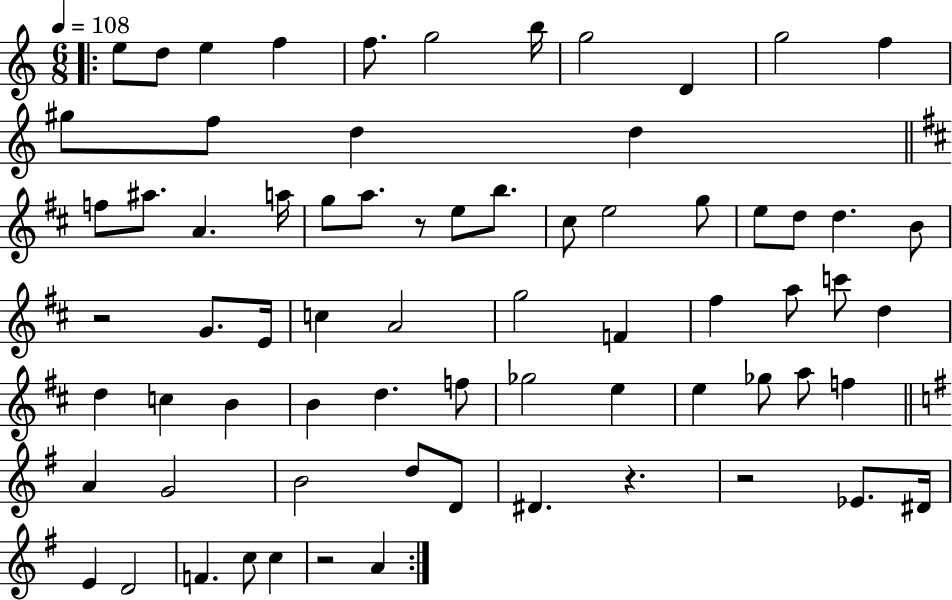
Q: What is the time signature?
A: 6/8